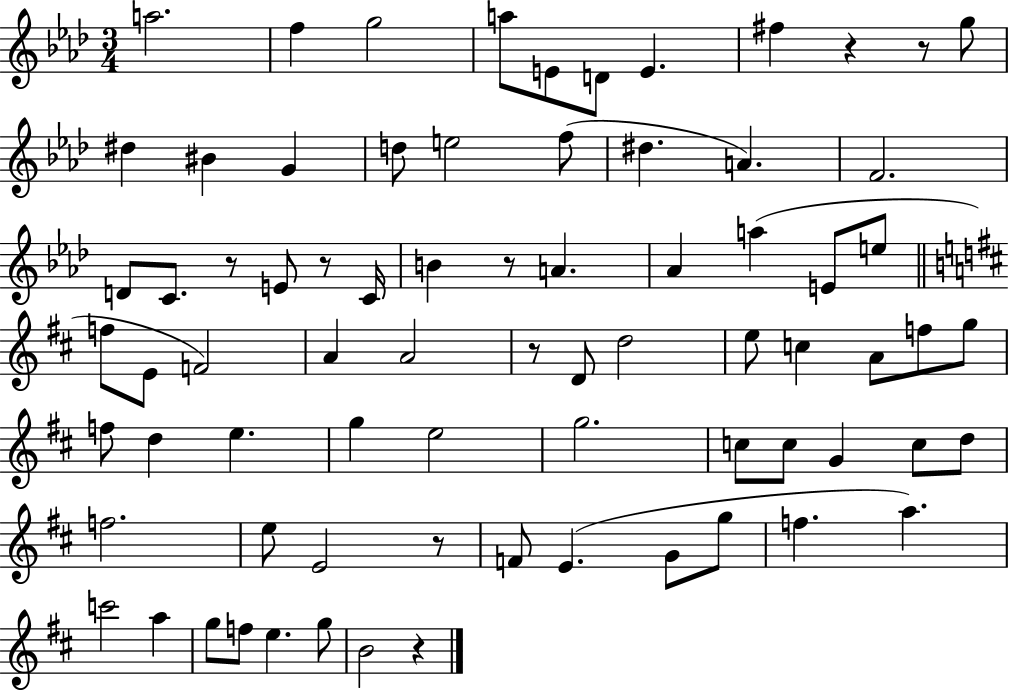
A5/h. F5/q G5/h A5/e E4/e D4/e E4/q. F#5/q R/q R/e G5/e D#5/q B#4/q G4/q D5/e E5/h F5/e D#5/q. A4/q. F4/h. D4/e C4/e. R/e E4/e R/e C4/s B4/q R/e A4/q. Ab4/q A5/q E4/e E5/e F5/e E4/e F4/h A4/q A4/h R/e D4/e D5/h E5/e C5/q A4/e F5/e G5/e F5/e D5/q E5/q. G5/q E5/h G5/h. C5/e C5/e G4/q C5/e D5/e F5/h. E5/e E4/h R/e F4/e E4/q. G4/e G5/e F5/q. A5/q. C6/h A5/q G5/e F5/e E5/q. G5/e B4/h R/q